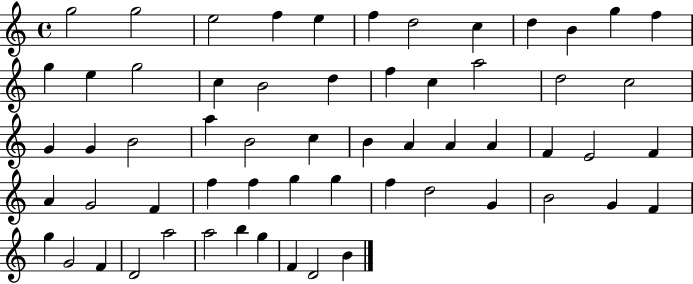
X:1
T:
M:C
L:1/8
K:C
g4 g4 | e4 f2 e2 | f2 d4 c2 | d2 B2 g2 f2 |
g2 e2 g4 | c2 B4 d2 | f2 c2 a4 | d4 c4 |
G2 G2 B4 | a2 B4 c2 | B2 A2 A2 A2 | F2 E4 F2 |
A2 G4 F2 | f2 f2 g2 g2 | f2 d4 G2 | B4 G2 F2 |
g2 G4 F2 | D4 a4 | a4 b2 g2 | F2 D4 B2 |]